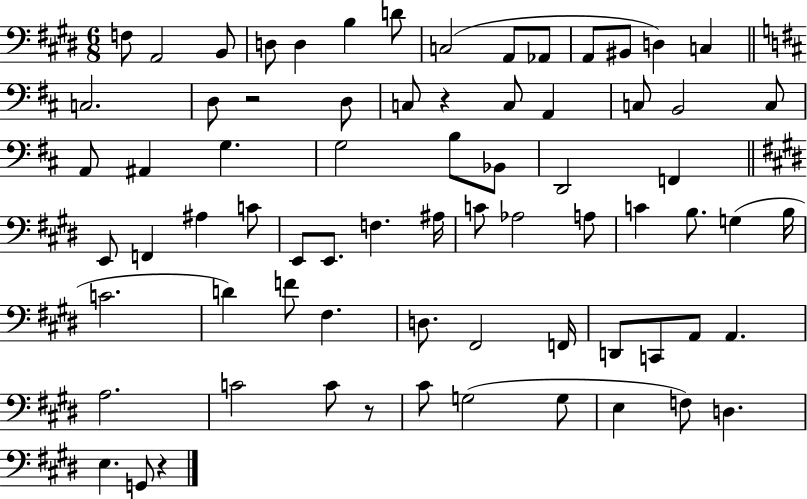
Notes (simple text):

F3/e A2/h B2/e D3/e D3/q B3/q D4/e C3/h A2/e Ab2/e A2/e B#2/e D3/q C3/q C3/h. D3/e R/h D3/e C3/e R/q C3/e A2/q C3/e B2/h C3/e A2/e A#2/q G3/q. G3/h B3/e Bb2/e D2/h F2/q E2/e F2/q A#3/q C4/e E2/e E2/e. F3/q. A#3/s C4/e Ab3/h A3/e C4/q B3/e. G3/q B3/s C4/h. D4/q F4/e F#3/q. D3/e. F#2/h F2/s D2/e C2/e A2/e A2/q. A3/h. C4/h C4/e R/e C#4/e G3/h G3/e E3/q F3/e D3/q. E3/q. G2/e R/q